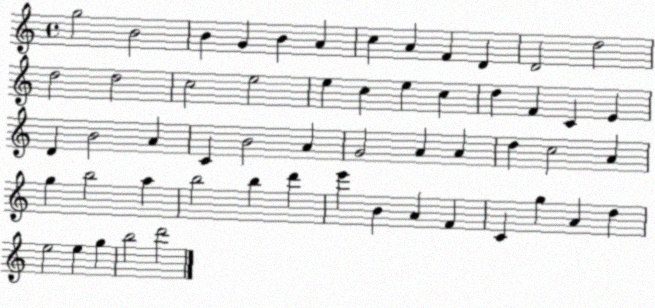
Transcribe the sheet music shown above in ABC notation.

X:1
T:
M:C
L:1/8
K:C
g4 B4 | B2 G2 B2 A2 | c2 A2 F2 D2 | D4 d4 |
d4 d4 | c4 e4 | e2 c2 e2 c2 | d2 F2 C2 E2 |
D2 B4 A2 | C2 B4 A2 | G4 A2 A2 | d2 c4 A2 |
g2 b4 a2 | b4 b2 d'2 | e'2 B2 A2 F2 | C2 g2 A2 d2 |
e4 e2 g2 | b4 d'4 |]